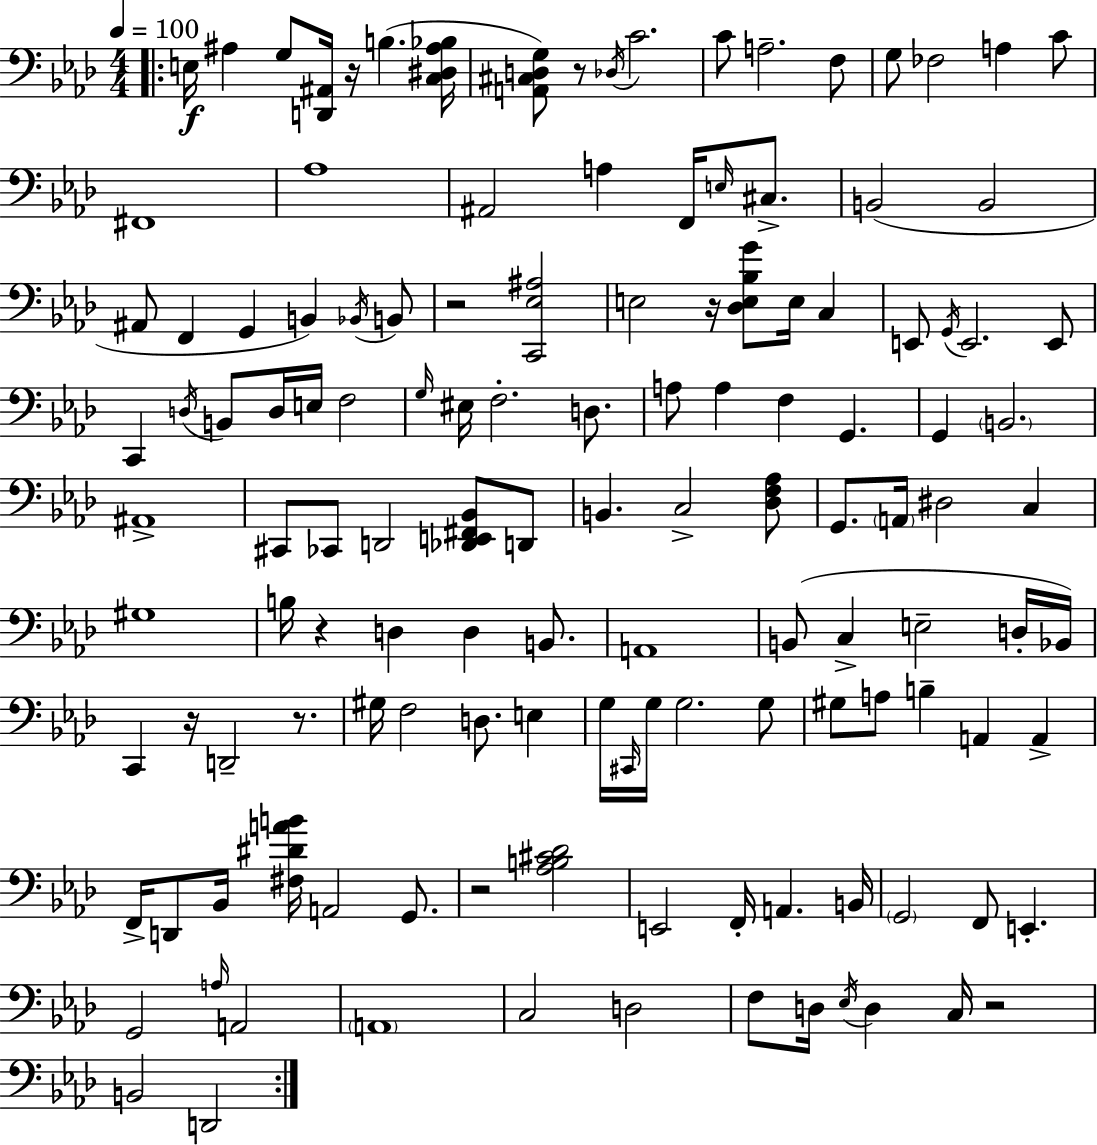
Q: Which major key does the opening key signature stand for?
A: Ab major